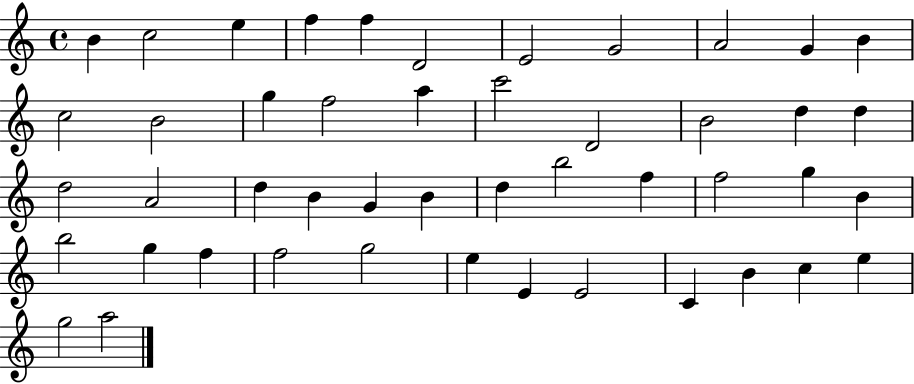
X:1
T:
M:C
L:1/8
K:C
B2 c4 e2 | f2 f2 D4 | E4 G4 | A4 G2 B2 |
c4 B4 | g2 f4 a2 | c'4 D4 | B4 d2 d2 |
d4 A4 | d2 B2 G2 B2 | d2 b4 f2 | f4 g2 B2 |
b4 g2 f2 | f4 g4 | e2 E2 E4 | C2 B2 c2 e2 |
g4 a4 |]